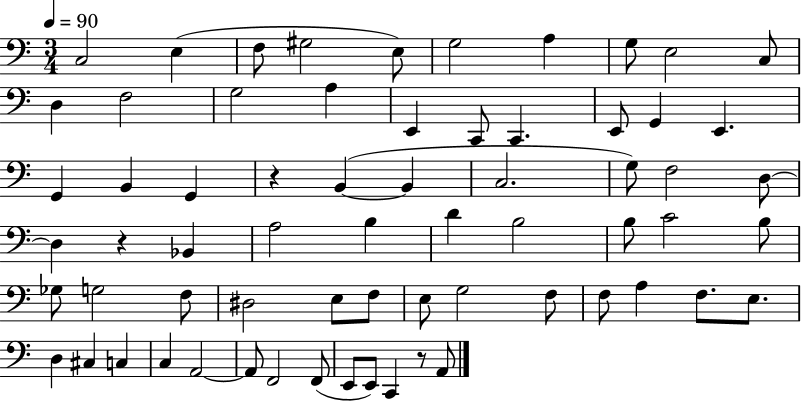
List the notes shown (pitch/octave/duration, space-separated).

C3/h E3/q F3/e G#3/h E3/e G3/h A3/q G3/e E3/h C3/e D3/q F3/h G3/h A3/q E2/q C2/e C2/q. E2/e G2/q E2/q. G2/q B2/q G2/q R/q B2/q B2/q C3/h. G3/e F3/h D3/e D3/q R/q Bb2/q A3/h B3/q D4/q B3/h B3/e C4/h B3/e Gb3/e G3/h F3/e D#3/h E3/e F3/e E3/e G3/h F3/e F3/e A3/q F3/e. E3/e. D3/q C#3/q C3/q C3/q A2/h A2/e F2/h F2/e E2/e E2/e C2/q R/e A2/e